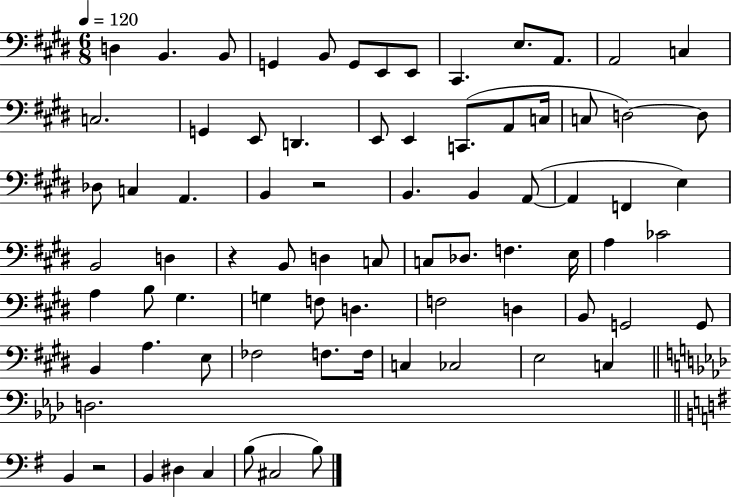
{
  \clef bass
  \numericTimeSignature
  \time 6/8
  \key e \major
  \tempo 4 = 120
  d4 b,4. b,8 | g,4 b,8 g,8 e,8 e,8 | cis,4. e8. a,8. | a,2 c4 | \break c2. | g,4 e,8 d,4. | e,8 e,4 c,8.( a,8 c16 | c8 d2~) d8 | \break des8 c4 a,4. | b,4 r2 | b,4. b,4 a,8~( | a,4 f,4 e4) | \break b,2 d4 | r4 b,8 d4 c8 | c8 des8. f4. e16 | a4 ces'2 | \break a4 b8 gis4. | g4 f8 d4. | f2 d4 | b,8 g,2 g,8 | \break b,4 a4. e8 | fes2 f8. f16 | c4 ces2 | e2 c4 | \break \bar "||" \break \key f \minor d2. | \bar "||" \break \key g \major b,4 r2 | b,4 dis4 c4 | b8( cis2 b8) | \bar "|."
}